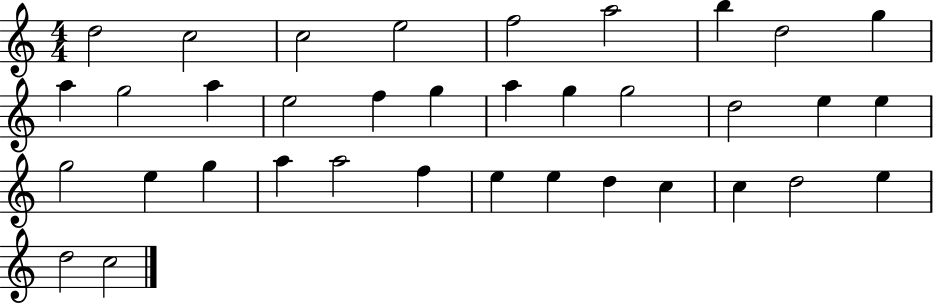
D5/h C5/h C5/h E5/h F5/h A5/h B5/q D5/h G5/q A5/q G5/h A5/q E5/h F5/q G5/q A5/q G5/q G5/h D5/h E5/q E5/q G5/h E5/q G5/q A5/q A5/h F5/q E5/q E5/q D5/q C5/q C5/q D5/h E5/q D5/h C5/h